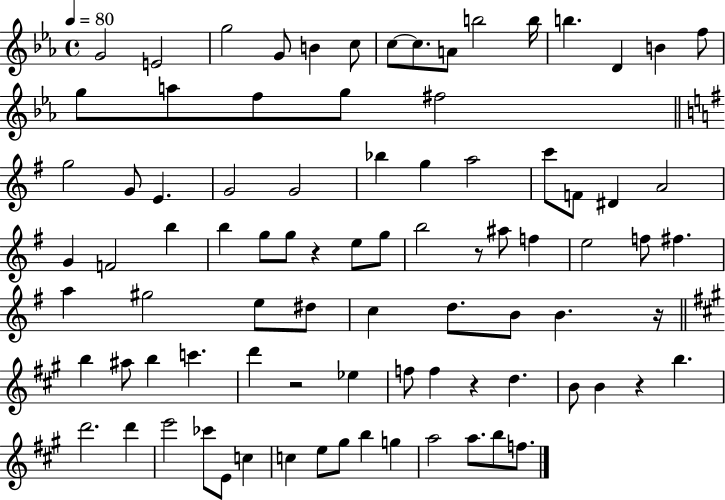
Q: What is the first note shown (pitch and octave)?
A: G4